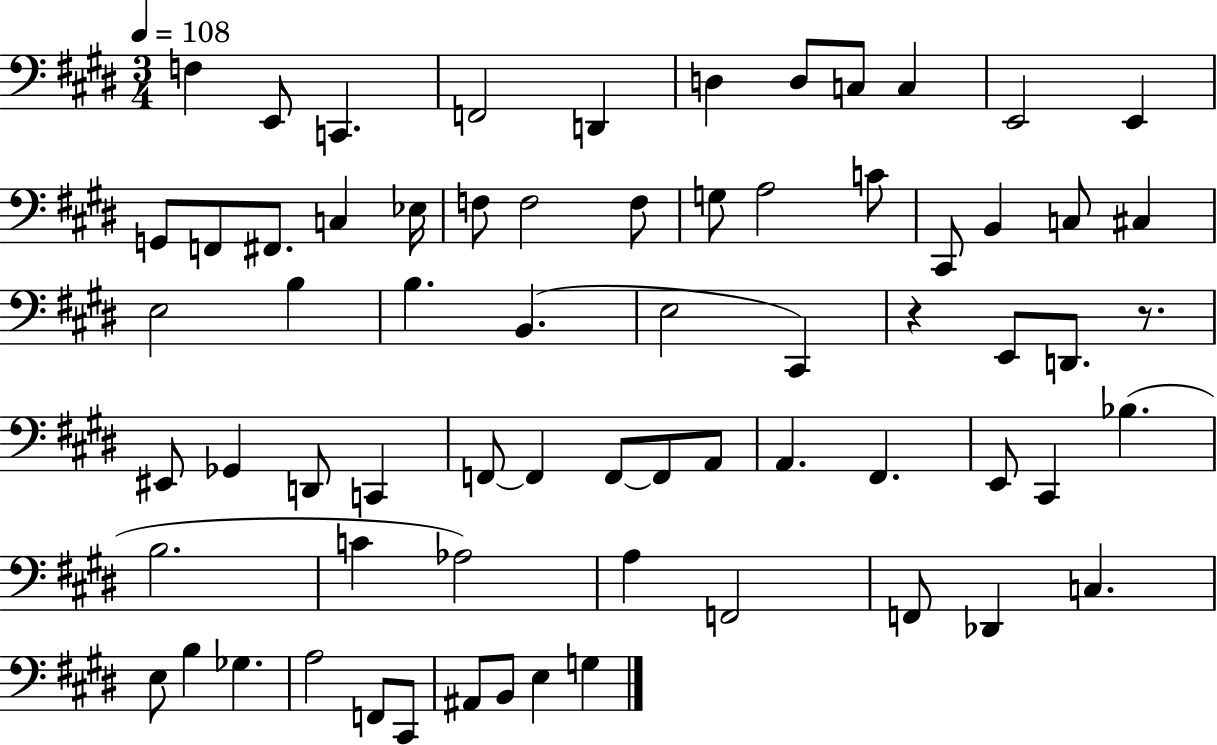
F3/q E2/e C2/q. F2/h D2/q D3/q D3/e C3/e C3/q E2/h E2/q G2/e F2/e F#2/e. C3/q Eb3/s F3/e F3/h F3/e G3/e A3/h C4/e C#2/e B2/q C3/e C#3/q E3/h B3/q B3/q. B2/q. E3/h C#2/q R/q E2/e D2/e. R/e. E#2/e Gb2/q D2/e C2/q F2/e F2/q F2/e F2/e A2/e A2/q. F#2/q. E2/e C#2/q Bb3/q. B3/h. C4/q Ab3/h A3/q F2/h F2/e Db2/q C3/q. E3/e B3/q Gb3/q. A3/h F2/e C#2/e A#2/e B2/e E3/q G3/q